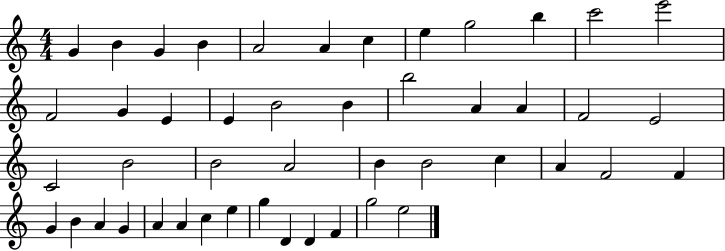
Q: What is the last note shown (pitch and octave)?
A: E5